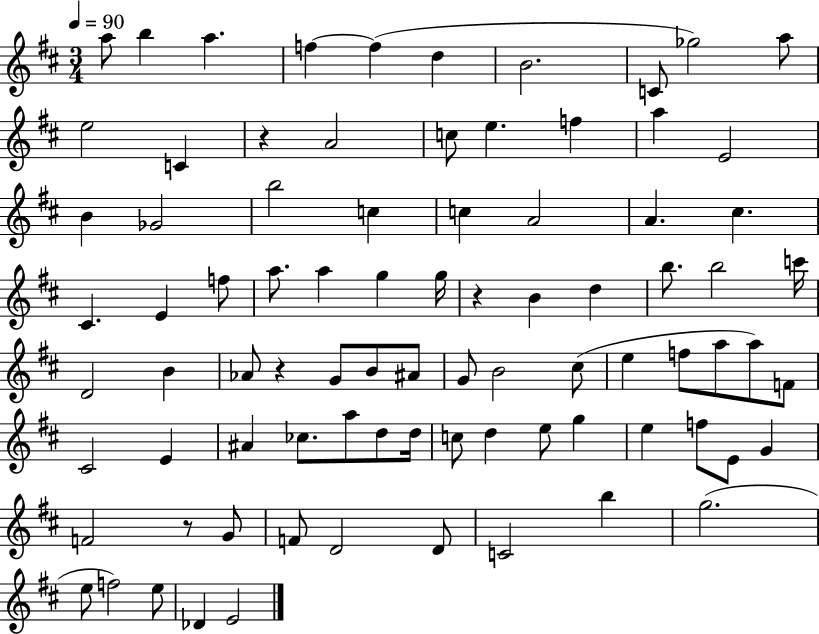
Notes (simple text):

A5/e B5/q A5/q. F5/q F5/q D5/q B4/h. C4/e Gb5/h A5/e E5/h C4/q R/q A4/h C5/e E5/q. F5/q A5/q E4/h B4/q Gb4/h B5/h C5/q C5/q A4/h A4/q. C#5/q. C#4/q. E4/q F5/e A5/e. A5/q G5/q G5/s R/q B4/q D5/q B5/e. B5/h C6/s D4/h B4/q Ab4/e R/q G4/e B4/e A#4/e G4/e B4/h C#5/e E5/q F5/e A5/e A5/e F4/e C#4/h E4/q A#4/q Cb5/e. A5/e D5/e D5/s C5/e D5/q E5/e G5/q E5/q F5/e E4/e G4/q F4/h R/e G4/e F4/e D4/h D4/e C4/h B5/q G5/h. E5/e F5/h E5/e Db4/q E4/h